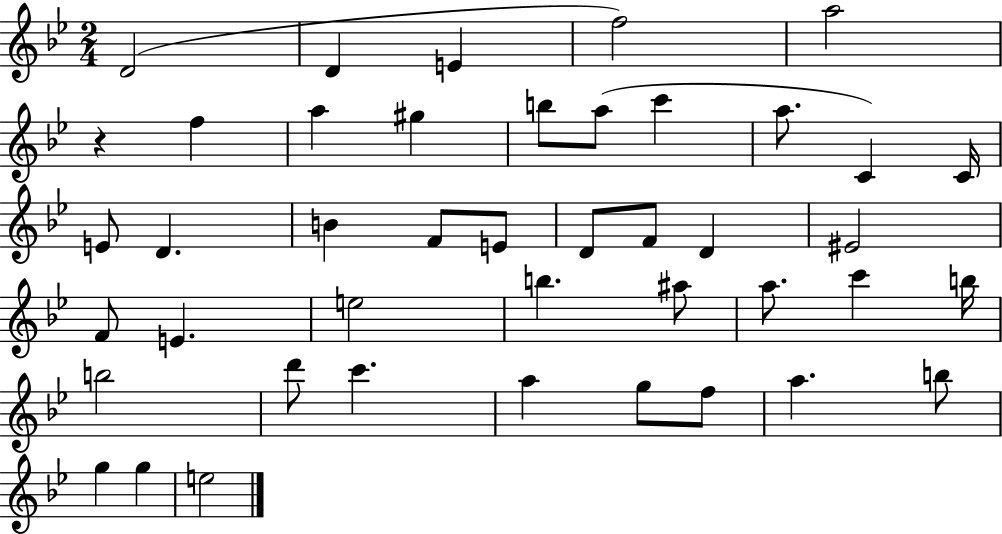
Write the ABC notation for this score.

X:1
T:
M:2/4
L:1/8
K:Bb
(D4 | D2 =E2 | f4) | a4 |
z2 f2 | a2 ^g2 | =b (a c'2 | a3/2 C2) C/2 |
=E D3 | =B2 F =E | D F D2 | ^E4 |
F =E3 | =e4 | =b3 ^a | a3/2 c'2 =b/2 |
=b4 | d' c'3 | a2 g f | a3 =b |
g2 g2 | =e4 |]